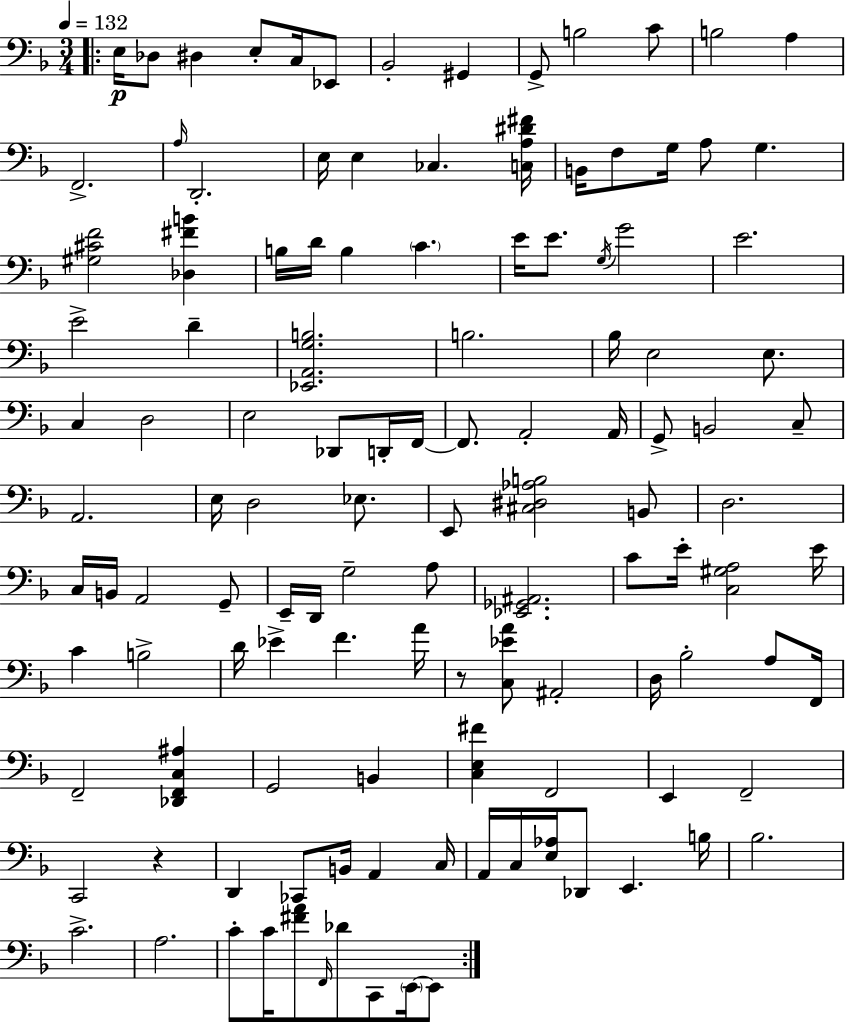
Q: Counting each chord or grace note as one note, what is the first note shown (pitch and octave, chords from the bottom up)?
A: E3